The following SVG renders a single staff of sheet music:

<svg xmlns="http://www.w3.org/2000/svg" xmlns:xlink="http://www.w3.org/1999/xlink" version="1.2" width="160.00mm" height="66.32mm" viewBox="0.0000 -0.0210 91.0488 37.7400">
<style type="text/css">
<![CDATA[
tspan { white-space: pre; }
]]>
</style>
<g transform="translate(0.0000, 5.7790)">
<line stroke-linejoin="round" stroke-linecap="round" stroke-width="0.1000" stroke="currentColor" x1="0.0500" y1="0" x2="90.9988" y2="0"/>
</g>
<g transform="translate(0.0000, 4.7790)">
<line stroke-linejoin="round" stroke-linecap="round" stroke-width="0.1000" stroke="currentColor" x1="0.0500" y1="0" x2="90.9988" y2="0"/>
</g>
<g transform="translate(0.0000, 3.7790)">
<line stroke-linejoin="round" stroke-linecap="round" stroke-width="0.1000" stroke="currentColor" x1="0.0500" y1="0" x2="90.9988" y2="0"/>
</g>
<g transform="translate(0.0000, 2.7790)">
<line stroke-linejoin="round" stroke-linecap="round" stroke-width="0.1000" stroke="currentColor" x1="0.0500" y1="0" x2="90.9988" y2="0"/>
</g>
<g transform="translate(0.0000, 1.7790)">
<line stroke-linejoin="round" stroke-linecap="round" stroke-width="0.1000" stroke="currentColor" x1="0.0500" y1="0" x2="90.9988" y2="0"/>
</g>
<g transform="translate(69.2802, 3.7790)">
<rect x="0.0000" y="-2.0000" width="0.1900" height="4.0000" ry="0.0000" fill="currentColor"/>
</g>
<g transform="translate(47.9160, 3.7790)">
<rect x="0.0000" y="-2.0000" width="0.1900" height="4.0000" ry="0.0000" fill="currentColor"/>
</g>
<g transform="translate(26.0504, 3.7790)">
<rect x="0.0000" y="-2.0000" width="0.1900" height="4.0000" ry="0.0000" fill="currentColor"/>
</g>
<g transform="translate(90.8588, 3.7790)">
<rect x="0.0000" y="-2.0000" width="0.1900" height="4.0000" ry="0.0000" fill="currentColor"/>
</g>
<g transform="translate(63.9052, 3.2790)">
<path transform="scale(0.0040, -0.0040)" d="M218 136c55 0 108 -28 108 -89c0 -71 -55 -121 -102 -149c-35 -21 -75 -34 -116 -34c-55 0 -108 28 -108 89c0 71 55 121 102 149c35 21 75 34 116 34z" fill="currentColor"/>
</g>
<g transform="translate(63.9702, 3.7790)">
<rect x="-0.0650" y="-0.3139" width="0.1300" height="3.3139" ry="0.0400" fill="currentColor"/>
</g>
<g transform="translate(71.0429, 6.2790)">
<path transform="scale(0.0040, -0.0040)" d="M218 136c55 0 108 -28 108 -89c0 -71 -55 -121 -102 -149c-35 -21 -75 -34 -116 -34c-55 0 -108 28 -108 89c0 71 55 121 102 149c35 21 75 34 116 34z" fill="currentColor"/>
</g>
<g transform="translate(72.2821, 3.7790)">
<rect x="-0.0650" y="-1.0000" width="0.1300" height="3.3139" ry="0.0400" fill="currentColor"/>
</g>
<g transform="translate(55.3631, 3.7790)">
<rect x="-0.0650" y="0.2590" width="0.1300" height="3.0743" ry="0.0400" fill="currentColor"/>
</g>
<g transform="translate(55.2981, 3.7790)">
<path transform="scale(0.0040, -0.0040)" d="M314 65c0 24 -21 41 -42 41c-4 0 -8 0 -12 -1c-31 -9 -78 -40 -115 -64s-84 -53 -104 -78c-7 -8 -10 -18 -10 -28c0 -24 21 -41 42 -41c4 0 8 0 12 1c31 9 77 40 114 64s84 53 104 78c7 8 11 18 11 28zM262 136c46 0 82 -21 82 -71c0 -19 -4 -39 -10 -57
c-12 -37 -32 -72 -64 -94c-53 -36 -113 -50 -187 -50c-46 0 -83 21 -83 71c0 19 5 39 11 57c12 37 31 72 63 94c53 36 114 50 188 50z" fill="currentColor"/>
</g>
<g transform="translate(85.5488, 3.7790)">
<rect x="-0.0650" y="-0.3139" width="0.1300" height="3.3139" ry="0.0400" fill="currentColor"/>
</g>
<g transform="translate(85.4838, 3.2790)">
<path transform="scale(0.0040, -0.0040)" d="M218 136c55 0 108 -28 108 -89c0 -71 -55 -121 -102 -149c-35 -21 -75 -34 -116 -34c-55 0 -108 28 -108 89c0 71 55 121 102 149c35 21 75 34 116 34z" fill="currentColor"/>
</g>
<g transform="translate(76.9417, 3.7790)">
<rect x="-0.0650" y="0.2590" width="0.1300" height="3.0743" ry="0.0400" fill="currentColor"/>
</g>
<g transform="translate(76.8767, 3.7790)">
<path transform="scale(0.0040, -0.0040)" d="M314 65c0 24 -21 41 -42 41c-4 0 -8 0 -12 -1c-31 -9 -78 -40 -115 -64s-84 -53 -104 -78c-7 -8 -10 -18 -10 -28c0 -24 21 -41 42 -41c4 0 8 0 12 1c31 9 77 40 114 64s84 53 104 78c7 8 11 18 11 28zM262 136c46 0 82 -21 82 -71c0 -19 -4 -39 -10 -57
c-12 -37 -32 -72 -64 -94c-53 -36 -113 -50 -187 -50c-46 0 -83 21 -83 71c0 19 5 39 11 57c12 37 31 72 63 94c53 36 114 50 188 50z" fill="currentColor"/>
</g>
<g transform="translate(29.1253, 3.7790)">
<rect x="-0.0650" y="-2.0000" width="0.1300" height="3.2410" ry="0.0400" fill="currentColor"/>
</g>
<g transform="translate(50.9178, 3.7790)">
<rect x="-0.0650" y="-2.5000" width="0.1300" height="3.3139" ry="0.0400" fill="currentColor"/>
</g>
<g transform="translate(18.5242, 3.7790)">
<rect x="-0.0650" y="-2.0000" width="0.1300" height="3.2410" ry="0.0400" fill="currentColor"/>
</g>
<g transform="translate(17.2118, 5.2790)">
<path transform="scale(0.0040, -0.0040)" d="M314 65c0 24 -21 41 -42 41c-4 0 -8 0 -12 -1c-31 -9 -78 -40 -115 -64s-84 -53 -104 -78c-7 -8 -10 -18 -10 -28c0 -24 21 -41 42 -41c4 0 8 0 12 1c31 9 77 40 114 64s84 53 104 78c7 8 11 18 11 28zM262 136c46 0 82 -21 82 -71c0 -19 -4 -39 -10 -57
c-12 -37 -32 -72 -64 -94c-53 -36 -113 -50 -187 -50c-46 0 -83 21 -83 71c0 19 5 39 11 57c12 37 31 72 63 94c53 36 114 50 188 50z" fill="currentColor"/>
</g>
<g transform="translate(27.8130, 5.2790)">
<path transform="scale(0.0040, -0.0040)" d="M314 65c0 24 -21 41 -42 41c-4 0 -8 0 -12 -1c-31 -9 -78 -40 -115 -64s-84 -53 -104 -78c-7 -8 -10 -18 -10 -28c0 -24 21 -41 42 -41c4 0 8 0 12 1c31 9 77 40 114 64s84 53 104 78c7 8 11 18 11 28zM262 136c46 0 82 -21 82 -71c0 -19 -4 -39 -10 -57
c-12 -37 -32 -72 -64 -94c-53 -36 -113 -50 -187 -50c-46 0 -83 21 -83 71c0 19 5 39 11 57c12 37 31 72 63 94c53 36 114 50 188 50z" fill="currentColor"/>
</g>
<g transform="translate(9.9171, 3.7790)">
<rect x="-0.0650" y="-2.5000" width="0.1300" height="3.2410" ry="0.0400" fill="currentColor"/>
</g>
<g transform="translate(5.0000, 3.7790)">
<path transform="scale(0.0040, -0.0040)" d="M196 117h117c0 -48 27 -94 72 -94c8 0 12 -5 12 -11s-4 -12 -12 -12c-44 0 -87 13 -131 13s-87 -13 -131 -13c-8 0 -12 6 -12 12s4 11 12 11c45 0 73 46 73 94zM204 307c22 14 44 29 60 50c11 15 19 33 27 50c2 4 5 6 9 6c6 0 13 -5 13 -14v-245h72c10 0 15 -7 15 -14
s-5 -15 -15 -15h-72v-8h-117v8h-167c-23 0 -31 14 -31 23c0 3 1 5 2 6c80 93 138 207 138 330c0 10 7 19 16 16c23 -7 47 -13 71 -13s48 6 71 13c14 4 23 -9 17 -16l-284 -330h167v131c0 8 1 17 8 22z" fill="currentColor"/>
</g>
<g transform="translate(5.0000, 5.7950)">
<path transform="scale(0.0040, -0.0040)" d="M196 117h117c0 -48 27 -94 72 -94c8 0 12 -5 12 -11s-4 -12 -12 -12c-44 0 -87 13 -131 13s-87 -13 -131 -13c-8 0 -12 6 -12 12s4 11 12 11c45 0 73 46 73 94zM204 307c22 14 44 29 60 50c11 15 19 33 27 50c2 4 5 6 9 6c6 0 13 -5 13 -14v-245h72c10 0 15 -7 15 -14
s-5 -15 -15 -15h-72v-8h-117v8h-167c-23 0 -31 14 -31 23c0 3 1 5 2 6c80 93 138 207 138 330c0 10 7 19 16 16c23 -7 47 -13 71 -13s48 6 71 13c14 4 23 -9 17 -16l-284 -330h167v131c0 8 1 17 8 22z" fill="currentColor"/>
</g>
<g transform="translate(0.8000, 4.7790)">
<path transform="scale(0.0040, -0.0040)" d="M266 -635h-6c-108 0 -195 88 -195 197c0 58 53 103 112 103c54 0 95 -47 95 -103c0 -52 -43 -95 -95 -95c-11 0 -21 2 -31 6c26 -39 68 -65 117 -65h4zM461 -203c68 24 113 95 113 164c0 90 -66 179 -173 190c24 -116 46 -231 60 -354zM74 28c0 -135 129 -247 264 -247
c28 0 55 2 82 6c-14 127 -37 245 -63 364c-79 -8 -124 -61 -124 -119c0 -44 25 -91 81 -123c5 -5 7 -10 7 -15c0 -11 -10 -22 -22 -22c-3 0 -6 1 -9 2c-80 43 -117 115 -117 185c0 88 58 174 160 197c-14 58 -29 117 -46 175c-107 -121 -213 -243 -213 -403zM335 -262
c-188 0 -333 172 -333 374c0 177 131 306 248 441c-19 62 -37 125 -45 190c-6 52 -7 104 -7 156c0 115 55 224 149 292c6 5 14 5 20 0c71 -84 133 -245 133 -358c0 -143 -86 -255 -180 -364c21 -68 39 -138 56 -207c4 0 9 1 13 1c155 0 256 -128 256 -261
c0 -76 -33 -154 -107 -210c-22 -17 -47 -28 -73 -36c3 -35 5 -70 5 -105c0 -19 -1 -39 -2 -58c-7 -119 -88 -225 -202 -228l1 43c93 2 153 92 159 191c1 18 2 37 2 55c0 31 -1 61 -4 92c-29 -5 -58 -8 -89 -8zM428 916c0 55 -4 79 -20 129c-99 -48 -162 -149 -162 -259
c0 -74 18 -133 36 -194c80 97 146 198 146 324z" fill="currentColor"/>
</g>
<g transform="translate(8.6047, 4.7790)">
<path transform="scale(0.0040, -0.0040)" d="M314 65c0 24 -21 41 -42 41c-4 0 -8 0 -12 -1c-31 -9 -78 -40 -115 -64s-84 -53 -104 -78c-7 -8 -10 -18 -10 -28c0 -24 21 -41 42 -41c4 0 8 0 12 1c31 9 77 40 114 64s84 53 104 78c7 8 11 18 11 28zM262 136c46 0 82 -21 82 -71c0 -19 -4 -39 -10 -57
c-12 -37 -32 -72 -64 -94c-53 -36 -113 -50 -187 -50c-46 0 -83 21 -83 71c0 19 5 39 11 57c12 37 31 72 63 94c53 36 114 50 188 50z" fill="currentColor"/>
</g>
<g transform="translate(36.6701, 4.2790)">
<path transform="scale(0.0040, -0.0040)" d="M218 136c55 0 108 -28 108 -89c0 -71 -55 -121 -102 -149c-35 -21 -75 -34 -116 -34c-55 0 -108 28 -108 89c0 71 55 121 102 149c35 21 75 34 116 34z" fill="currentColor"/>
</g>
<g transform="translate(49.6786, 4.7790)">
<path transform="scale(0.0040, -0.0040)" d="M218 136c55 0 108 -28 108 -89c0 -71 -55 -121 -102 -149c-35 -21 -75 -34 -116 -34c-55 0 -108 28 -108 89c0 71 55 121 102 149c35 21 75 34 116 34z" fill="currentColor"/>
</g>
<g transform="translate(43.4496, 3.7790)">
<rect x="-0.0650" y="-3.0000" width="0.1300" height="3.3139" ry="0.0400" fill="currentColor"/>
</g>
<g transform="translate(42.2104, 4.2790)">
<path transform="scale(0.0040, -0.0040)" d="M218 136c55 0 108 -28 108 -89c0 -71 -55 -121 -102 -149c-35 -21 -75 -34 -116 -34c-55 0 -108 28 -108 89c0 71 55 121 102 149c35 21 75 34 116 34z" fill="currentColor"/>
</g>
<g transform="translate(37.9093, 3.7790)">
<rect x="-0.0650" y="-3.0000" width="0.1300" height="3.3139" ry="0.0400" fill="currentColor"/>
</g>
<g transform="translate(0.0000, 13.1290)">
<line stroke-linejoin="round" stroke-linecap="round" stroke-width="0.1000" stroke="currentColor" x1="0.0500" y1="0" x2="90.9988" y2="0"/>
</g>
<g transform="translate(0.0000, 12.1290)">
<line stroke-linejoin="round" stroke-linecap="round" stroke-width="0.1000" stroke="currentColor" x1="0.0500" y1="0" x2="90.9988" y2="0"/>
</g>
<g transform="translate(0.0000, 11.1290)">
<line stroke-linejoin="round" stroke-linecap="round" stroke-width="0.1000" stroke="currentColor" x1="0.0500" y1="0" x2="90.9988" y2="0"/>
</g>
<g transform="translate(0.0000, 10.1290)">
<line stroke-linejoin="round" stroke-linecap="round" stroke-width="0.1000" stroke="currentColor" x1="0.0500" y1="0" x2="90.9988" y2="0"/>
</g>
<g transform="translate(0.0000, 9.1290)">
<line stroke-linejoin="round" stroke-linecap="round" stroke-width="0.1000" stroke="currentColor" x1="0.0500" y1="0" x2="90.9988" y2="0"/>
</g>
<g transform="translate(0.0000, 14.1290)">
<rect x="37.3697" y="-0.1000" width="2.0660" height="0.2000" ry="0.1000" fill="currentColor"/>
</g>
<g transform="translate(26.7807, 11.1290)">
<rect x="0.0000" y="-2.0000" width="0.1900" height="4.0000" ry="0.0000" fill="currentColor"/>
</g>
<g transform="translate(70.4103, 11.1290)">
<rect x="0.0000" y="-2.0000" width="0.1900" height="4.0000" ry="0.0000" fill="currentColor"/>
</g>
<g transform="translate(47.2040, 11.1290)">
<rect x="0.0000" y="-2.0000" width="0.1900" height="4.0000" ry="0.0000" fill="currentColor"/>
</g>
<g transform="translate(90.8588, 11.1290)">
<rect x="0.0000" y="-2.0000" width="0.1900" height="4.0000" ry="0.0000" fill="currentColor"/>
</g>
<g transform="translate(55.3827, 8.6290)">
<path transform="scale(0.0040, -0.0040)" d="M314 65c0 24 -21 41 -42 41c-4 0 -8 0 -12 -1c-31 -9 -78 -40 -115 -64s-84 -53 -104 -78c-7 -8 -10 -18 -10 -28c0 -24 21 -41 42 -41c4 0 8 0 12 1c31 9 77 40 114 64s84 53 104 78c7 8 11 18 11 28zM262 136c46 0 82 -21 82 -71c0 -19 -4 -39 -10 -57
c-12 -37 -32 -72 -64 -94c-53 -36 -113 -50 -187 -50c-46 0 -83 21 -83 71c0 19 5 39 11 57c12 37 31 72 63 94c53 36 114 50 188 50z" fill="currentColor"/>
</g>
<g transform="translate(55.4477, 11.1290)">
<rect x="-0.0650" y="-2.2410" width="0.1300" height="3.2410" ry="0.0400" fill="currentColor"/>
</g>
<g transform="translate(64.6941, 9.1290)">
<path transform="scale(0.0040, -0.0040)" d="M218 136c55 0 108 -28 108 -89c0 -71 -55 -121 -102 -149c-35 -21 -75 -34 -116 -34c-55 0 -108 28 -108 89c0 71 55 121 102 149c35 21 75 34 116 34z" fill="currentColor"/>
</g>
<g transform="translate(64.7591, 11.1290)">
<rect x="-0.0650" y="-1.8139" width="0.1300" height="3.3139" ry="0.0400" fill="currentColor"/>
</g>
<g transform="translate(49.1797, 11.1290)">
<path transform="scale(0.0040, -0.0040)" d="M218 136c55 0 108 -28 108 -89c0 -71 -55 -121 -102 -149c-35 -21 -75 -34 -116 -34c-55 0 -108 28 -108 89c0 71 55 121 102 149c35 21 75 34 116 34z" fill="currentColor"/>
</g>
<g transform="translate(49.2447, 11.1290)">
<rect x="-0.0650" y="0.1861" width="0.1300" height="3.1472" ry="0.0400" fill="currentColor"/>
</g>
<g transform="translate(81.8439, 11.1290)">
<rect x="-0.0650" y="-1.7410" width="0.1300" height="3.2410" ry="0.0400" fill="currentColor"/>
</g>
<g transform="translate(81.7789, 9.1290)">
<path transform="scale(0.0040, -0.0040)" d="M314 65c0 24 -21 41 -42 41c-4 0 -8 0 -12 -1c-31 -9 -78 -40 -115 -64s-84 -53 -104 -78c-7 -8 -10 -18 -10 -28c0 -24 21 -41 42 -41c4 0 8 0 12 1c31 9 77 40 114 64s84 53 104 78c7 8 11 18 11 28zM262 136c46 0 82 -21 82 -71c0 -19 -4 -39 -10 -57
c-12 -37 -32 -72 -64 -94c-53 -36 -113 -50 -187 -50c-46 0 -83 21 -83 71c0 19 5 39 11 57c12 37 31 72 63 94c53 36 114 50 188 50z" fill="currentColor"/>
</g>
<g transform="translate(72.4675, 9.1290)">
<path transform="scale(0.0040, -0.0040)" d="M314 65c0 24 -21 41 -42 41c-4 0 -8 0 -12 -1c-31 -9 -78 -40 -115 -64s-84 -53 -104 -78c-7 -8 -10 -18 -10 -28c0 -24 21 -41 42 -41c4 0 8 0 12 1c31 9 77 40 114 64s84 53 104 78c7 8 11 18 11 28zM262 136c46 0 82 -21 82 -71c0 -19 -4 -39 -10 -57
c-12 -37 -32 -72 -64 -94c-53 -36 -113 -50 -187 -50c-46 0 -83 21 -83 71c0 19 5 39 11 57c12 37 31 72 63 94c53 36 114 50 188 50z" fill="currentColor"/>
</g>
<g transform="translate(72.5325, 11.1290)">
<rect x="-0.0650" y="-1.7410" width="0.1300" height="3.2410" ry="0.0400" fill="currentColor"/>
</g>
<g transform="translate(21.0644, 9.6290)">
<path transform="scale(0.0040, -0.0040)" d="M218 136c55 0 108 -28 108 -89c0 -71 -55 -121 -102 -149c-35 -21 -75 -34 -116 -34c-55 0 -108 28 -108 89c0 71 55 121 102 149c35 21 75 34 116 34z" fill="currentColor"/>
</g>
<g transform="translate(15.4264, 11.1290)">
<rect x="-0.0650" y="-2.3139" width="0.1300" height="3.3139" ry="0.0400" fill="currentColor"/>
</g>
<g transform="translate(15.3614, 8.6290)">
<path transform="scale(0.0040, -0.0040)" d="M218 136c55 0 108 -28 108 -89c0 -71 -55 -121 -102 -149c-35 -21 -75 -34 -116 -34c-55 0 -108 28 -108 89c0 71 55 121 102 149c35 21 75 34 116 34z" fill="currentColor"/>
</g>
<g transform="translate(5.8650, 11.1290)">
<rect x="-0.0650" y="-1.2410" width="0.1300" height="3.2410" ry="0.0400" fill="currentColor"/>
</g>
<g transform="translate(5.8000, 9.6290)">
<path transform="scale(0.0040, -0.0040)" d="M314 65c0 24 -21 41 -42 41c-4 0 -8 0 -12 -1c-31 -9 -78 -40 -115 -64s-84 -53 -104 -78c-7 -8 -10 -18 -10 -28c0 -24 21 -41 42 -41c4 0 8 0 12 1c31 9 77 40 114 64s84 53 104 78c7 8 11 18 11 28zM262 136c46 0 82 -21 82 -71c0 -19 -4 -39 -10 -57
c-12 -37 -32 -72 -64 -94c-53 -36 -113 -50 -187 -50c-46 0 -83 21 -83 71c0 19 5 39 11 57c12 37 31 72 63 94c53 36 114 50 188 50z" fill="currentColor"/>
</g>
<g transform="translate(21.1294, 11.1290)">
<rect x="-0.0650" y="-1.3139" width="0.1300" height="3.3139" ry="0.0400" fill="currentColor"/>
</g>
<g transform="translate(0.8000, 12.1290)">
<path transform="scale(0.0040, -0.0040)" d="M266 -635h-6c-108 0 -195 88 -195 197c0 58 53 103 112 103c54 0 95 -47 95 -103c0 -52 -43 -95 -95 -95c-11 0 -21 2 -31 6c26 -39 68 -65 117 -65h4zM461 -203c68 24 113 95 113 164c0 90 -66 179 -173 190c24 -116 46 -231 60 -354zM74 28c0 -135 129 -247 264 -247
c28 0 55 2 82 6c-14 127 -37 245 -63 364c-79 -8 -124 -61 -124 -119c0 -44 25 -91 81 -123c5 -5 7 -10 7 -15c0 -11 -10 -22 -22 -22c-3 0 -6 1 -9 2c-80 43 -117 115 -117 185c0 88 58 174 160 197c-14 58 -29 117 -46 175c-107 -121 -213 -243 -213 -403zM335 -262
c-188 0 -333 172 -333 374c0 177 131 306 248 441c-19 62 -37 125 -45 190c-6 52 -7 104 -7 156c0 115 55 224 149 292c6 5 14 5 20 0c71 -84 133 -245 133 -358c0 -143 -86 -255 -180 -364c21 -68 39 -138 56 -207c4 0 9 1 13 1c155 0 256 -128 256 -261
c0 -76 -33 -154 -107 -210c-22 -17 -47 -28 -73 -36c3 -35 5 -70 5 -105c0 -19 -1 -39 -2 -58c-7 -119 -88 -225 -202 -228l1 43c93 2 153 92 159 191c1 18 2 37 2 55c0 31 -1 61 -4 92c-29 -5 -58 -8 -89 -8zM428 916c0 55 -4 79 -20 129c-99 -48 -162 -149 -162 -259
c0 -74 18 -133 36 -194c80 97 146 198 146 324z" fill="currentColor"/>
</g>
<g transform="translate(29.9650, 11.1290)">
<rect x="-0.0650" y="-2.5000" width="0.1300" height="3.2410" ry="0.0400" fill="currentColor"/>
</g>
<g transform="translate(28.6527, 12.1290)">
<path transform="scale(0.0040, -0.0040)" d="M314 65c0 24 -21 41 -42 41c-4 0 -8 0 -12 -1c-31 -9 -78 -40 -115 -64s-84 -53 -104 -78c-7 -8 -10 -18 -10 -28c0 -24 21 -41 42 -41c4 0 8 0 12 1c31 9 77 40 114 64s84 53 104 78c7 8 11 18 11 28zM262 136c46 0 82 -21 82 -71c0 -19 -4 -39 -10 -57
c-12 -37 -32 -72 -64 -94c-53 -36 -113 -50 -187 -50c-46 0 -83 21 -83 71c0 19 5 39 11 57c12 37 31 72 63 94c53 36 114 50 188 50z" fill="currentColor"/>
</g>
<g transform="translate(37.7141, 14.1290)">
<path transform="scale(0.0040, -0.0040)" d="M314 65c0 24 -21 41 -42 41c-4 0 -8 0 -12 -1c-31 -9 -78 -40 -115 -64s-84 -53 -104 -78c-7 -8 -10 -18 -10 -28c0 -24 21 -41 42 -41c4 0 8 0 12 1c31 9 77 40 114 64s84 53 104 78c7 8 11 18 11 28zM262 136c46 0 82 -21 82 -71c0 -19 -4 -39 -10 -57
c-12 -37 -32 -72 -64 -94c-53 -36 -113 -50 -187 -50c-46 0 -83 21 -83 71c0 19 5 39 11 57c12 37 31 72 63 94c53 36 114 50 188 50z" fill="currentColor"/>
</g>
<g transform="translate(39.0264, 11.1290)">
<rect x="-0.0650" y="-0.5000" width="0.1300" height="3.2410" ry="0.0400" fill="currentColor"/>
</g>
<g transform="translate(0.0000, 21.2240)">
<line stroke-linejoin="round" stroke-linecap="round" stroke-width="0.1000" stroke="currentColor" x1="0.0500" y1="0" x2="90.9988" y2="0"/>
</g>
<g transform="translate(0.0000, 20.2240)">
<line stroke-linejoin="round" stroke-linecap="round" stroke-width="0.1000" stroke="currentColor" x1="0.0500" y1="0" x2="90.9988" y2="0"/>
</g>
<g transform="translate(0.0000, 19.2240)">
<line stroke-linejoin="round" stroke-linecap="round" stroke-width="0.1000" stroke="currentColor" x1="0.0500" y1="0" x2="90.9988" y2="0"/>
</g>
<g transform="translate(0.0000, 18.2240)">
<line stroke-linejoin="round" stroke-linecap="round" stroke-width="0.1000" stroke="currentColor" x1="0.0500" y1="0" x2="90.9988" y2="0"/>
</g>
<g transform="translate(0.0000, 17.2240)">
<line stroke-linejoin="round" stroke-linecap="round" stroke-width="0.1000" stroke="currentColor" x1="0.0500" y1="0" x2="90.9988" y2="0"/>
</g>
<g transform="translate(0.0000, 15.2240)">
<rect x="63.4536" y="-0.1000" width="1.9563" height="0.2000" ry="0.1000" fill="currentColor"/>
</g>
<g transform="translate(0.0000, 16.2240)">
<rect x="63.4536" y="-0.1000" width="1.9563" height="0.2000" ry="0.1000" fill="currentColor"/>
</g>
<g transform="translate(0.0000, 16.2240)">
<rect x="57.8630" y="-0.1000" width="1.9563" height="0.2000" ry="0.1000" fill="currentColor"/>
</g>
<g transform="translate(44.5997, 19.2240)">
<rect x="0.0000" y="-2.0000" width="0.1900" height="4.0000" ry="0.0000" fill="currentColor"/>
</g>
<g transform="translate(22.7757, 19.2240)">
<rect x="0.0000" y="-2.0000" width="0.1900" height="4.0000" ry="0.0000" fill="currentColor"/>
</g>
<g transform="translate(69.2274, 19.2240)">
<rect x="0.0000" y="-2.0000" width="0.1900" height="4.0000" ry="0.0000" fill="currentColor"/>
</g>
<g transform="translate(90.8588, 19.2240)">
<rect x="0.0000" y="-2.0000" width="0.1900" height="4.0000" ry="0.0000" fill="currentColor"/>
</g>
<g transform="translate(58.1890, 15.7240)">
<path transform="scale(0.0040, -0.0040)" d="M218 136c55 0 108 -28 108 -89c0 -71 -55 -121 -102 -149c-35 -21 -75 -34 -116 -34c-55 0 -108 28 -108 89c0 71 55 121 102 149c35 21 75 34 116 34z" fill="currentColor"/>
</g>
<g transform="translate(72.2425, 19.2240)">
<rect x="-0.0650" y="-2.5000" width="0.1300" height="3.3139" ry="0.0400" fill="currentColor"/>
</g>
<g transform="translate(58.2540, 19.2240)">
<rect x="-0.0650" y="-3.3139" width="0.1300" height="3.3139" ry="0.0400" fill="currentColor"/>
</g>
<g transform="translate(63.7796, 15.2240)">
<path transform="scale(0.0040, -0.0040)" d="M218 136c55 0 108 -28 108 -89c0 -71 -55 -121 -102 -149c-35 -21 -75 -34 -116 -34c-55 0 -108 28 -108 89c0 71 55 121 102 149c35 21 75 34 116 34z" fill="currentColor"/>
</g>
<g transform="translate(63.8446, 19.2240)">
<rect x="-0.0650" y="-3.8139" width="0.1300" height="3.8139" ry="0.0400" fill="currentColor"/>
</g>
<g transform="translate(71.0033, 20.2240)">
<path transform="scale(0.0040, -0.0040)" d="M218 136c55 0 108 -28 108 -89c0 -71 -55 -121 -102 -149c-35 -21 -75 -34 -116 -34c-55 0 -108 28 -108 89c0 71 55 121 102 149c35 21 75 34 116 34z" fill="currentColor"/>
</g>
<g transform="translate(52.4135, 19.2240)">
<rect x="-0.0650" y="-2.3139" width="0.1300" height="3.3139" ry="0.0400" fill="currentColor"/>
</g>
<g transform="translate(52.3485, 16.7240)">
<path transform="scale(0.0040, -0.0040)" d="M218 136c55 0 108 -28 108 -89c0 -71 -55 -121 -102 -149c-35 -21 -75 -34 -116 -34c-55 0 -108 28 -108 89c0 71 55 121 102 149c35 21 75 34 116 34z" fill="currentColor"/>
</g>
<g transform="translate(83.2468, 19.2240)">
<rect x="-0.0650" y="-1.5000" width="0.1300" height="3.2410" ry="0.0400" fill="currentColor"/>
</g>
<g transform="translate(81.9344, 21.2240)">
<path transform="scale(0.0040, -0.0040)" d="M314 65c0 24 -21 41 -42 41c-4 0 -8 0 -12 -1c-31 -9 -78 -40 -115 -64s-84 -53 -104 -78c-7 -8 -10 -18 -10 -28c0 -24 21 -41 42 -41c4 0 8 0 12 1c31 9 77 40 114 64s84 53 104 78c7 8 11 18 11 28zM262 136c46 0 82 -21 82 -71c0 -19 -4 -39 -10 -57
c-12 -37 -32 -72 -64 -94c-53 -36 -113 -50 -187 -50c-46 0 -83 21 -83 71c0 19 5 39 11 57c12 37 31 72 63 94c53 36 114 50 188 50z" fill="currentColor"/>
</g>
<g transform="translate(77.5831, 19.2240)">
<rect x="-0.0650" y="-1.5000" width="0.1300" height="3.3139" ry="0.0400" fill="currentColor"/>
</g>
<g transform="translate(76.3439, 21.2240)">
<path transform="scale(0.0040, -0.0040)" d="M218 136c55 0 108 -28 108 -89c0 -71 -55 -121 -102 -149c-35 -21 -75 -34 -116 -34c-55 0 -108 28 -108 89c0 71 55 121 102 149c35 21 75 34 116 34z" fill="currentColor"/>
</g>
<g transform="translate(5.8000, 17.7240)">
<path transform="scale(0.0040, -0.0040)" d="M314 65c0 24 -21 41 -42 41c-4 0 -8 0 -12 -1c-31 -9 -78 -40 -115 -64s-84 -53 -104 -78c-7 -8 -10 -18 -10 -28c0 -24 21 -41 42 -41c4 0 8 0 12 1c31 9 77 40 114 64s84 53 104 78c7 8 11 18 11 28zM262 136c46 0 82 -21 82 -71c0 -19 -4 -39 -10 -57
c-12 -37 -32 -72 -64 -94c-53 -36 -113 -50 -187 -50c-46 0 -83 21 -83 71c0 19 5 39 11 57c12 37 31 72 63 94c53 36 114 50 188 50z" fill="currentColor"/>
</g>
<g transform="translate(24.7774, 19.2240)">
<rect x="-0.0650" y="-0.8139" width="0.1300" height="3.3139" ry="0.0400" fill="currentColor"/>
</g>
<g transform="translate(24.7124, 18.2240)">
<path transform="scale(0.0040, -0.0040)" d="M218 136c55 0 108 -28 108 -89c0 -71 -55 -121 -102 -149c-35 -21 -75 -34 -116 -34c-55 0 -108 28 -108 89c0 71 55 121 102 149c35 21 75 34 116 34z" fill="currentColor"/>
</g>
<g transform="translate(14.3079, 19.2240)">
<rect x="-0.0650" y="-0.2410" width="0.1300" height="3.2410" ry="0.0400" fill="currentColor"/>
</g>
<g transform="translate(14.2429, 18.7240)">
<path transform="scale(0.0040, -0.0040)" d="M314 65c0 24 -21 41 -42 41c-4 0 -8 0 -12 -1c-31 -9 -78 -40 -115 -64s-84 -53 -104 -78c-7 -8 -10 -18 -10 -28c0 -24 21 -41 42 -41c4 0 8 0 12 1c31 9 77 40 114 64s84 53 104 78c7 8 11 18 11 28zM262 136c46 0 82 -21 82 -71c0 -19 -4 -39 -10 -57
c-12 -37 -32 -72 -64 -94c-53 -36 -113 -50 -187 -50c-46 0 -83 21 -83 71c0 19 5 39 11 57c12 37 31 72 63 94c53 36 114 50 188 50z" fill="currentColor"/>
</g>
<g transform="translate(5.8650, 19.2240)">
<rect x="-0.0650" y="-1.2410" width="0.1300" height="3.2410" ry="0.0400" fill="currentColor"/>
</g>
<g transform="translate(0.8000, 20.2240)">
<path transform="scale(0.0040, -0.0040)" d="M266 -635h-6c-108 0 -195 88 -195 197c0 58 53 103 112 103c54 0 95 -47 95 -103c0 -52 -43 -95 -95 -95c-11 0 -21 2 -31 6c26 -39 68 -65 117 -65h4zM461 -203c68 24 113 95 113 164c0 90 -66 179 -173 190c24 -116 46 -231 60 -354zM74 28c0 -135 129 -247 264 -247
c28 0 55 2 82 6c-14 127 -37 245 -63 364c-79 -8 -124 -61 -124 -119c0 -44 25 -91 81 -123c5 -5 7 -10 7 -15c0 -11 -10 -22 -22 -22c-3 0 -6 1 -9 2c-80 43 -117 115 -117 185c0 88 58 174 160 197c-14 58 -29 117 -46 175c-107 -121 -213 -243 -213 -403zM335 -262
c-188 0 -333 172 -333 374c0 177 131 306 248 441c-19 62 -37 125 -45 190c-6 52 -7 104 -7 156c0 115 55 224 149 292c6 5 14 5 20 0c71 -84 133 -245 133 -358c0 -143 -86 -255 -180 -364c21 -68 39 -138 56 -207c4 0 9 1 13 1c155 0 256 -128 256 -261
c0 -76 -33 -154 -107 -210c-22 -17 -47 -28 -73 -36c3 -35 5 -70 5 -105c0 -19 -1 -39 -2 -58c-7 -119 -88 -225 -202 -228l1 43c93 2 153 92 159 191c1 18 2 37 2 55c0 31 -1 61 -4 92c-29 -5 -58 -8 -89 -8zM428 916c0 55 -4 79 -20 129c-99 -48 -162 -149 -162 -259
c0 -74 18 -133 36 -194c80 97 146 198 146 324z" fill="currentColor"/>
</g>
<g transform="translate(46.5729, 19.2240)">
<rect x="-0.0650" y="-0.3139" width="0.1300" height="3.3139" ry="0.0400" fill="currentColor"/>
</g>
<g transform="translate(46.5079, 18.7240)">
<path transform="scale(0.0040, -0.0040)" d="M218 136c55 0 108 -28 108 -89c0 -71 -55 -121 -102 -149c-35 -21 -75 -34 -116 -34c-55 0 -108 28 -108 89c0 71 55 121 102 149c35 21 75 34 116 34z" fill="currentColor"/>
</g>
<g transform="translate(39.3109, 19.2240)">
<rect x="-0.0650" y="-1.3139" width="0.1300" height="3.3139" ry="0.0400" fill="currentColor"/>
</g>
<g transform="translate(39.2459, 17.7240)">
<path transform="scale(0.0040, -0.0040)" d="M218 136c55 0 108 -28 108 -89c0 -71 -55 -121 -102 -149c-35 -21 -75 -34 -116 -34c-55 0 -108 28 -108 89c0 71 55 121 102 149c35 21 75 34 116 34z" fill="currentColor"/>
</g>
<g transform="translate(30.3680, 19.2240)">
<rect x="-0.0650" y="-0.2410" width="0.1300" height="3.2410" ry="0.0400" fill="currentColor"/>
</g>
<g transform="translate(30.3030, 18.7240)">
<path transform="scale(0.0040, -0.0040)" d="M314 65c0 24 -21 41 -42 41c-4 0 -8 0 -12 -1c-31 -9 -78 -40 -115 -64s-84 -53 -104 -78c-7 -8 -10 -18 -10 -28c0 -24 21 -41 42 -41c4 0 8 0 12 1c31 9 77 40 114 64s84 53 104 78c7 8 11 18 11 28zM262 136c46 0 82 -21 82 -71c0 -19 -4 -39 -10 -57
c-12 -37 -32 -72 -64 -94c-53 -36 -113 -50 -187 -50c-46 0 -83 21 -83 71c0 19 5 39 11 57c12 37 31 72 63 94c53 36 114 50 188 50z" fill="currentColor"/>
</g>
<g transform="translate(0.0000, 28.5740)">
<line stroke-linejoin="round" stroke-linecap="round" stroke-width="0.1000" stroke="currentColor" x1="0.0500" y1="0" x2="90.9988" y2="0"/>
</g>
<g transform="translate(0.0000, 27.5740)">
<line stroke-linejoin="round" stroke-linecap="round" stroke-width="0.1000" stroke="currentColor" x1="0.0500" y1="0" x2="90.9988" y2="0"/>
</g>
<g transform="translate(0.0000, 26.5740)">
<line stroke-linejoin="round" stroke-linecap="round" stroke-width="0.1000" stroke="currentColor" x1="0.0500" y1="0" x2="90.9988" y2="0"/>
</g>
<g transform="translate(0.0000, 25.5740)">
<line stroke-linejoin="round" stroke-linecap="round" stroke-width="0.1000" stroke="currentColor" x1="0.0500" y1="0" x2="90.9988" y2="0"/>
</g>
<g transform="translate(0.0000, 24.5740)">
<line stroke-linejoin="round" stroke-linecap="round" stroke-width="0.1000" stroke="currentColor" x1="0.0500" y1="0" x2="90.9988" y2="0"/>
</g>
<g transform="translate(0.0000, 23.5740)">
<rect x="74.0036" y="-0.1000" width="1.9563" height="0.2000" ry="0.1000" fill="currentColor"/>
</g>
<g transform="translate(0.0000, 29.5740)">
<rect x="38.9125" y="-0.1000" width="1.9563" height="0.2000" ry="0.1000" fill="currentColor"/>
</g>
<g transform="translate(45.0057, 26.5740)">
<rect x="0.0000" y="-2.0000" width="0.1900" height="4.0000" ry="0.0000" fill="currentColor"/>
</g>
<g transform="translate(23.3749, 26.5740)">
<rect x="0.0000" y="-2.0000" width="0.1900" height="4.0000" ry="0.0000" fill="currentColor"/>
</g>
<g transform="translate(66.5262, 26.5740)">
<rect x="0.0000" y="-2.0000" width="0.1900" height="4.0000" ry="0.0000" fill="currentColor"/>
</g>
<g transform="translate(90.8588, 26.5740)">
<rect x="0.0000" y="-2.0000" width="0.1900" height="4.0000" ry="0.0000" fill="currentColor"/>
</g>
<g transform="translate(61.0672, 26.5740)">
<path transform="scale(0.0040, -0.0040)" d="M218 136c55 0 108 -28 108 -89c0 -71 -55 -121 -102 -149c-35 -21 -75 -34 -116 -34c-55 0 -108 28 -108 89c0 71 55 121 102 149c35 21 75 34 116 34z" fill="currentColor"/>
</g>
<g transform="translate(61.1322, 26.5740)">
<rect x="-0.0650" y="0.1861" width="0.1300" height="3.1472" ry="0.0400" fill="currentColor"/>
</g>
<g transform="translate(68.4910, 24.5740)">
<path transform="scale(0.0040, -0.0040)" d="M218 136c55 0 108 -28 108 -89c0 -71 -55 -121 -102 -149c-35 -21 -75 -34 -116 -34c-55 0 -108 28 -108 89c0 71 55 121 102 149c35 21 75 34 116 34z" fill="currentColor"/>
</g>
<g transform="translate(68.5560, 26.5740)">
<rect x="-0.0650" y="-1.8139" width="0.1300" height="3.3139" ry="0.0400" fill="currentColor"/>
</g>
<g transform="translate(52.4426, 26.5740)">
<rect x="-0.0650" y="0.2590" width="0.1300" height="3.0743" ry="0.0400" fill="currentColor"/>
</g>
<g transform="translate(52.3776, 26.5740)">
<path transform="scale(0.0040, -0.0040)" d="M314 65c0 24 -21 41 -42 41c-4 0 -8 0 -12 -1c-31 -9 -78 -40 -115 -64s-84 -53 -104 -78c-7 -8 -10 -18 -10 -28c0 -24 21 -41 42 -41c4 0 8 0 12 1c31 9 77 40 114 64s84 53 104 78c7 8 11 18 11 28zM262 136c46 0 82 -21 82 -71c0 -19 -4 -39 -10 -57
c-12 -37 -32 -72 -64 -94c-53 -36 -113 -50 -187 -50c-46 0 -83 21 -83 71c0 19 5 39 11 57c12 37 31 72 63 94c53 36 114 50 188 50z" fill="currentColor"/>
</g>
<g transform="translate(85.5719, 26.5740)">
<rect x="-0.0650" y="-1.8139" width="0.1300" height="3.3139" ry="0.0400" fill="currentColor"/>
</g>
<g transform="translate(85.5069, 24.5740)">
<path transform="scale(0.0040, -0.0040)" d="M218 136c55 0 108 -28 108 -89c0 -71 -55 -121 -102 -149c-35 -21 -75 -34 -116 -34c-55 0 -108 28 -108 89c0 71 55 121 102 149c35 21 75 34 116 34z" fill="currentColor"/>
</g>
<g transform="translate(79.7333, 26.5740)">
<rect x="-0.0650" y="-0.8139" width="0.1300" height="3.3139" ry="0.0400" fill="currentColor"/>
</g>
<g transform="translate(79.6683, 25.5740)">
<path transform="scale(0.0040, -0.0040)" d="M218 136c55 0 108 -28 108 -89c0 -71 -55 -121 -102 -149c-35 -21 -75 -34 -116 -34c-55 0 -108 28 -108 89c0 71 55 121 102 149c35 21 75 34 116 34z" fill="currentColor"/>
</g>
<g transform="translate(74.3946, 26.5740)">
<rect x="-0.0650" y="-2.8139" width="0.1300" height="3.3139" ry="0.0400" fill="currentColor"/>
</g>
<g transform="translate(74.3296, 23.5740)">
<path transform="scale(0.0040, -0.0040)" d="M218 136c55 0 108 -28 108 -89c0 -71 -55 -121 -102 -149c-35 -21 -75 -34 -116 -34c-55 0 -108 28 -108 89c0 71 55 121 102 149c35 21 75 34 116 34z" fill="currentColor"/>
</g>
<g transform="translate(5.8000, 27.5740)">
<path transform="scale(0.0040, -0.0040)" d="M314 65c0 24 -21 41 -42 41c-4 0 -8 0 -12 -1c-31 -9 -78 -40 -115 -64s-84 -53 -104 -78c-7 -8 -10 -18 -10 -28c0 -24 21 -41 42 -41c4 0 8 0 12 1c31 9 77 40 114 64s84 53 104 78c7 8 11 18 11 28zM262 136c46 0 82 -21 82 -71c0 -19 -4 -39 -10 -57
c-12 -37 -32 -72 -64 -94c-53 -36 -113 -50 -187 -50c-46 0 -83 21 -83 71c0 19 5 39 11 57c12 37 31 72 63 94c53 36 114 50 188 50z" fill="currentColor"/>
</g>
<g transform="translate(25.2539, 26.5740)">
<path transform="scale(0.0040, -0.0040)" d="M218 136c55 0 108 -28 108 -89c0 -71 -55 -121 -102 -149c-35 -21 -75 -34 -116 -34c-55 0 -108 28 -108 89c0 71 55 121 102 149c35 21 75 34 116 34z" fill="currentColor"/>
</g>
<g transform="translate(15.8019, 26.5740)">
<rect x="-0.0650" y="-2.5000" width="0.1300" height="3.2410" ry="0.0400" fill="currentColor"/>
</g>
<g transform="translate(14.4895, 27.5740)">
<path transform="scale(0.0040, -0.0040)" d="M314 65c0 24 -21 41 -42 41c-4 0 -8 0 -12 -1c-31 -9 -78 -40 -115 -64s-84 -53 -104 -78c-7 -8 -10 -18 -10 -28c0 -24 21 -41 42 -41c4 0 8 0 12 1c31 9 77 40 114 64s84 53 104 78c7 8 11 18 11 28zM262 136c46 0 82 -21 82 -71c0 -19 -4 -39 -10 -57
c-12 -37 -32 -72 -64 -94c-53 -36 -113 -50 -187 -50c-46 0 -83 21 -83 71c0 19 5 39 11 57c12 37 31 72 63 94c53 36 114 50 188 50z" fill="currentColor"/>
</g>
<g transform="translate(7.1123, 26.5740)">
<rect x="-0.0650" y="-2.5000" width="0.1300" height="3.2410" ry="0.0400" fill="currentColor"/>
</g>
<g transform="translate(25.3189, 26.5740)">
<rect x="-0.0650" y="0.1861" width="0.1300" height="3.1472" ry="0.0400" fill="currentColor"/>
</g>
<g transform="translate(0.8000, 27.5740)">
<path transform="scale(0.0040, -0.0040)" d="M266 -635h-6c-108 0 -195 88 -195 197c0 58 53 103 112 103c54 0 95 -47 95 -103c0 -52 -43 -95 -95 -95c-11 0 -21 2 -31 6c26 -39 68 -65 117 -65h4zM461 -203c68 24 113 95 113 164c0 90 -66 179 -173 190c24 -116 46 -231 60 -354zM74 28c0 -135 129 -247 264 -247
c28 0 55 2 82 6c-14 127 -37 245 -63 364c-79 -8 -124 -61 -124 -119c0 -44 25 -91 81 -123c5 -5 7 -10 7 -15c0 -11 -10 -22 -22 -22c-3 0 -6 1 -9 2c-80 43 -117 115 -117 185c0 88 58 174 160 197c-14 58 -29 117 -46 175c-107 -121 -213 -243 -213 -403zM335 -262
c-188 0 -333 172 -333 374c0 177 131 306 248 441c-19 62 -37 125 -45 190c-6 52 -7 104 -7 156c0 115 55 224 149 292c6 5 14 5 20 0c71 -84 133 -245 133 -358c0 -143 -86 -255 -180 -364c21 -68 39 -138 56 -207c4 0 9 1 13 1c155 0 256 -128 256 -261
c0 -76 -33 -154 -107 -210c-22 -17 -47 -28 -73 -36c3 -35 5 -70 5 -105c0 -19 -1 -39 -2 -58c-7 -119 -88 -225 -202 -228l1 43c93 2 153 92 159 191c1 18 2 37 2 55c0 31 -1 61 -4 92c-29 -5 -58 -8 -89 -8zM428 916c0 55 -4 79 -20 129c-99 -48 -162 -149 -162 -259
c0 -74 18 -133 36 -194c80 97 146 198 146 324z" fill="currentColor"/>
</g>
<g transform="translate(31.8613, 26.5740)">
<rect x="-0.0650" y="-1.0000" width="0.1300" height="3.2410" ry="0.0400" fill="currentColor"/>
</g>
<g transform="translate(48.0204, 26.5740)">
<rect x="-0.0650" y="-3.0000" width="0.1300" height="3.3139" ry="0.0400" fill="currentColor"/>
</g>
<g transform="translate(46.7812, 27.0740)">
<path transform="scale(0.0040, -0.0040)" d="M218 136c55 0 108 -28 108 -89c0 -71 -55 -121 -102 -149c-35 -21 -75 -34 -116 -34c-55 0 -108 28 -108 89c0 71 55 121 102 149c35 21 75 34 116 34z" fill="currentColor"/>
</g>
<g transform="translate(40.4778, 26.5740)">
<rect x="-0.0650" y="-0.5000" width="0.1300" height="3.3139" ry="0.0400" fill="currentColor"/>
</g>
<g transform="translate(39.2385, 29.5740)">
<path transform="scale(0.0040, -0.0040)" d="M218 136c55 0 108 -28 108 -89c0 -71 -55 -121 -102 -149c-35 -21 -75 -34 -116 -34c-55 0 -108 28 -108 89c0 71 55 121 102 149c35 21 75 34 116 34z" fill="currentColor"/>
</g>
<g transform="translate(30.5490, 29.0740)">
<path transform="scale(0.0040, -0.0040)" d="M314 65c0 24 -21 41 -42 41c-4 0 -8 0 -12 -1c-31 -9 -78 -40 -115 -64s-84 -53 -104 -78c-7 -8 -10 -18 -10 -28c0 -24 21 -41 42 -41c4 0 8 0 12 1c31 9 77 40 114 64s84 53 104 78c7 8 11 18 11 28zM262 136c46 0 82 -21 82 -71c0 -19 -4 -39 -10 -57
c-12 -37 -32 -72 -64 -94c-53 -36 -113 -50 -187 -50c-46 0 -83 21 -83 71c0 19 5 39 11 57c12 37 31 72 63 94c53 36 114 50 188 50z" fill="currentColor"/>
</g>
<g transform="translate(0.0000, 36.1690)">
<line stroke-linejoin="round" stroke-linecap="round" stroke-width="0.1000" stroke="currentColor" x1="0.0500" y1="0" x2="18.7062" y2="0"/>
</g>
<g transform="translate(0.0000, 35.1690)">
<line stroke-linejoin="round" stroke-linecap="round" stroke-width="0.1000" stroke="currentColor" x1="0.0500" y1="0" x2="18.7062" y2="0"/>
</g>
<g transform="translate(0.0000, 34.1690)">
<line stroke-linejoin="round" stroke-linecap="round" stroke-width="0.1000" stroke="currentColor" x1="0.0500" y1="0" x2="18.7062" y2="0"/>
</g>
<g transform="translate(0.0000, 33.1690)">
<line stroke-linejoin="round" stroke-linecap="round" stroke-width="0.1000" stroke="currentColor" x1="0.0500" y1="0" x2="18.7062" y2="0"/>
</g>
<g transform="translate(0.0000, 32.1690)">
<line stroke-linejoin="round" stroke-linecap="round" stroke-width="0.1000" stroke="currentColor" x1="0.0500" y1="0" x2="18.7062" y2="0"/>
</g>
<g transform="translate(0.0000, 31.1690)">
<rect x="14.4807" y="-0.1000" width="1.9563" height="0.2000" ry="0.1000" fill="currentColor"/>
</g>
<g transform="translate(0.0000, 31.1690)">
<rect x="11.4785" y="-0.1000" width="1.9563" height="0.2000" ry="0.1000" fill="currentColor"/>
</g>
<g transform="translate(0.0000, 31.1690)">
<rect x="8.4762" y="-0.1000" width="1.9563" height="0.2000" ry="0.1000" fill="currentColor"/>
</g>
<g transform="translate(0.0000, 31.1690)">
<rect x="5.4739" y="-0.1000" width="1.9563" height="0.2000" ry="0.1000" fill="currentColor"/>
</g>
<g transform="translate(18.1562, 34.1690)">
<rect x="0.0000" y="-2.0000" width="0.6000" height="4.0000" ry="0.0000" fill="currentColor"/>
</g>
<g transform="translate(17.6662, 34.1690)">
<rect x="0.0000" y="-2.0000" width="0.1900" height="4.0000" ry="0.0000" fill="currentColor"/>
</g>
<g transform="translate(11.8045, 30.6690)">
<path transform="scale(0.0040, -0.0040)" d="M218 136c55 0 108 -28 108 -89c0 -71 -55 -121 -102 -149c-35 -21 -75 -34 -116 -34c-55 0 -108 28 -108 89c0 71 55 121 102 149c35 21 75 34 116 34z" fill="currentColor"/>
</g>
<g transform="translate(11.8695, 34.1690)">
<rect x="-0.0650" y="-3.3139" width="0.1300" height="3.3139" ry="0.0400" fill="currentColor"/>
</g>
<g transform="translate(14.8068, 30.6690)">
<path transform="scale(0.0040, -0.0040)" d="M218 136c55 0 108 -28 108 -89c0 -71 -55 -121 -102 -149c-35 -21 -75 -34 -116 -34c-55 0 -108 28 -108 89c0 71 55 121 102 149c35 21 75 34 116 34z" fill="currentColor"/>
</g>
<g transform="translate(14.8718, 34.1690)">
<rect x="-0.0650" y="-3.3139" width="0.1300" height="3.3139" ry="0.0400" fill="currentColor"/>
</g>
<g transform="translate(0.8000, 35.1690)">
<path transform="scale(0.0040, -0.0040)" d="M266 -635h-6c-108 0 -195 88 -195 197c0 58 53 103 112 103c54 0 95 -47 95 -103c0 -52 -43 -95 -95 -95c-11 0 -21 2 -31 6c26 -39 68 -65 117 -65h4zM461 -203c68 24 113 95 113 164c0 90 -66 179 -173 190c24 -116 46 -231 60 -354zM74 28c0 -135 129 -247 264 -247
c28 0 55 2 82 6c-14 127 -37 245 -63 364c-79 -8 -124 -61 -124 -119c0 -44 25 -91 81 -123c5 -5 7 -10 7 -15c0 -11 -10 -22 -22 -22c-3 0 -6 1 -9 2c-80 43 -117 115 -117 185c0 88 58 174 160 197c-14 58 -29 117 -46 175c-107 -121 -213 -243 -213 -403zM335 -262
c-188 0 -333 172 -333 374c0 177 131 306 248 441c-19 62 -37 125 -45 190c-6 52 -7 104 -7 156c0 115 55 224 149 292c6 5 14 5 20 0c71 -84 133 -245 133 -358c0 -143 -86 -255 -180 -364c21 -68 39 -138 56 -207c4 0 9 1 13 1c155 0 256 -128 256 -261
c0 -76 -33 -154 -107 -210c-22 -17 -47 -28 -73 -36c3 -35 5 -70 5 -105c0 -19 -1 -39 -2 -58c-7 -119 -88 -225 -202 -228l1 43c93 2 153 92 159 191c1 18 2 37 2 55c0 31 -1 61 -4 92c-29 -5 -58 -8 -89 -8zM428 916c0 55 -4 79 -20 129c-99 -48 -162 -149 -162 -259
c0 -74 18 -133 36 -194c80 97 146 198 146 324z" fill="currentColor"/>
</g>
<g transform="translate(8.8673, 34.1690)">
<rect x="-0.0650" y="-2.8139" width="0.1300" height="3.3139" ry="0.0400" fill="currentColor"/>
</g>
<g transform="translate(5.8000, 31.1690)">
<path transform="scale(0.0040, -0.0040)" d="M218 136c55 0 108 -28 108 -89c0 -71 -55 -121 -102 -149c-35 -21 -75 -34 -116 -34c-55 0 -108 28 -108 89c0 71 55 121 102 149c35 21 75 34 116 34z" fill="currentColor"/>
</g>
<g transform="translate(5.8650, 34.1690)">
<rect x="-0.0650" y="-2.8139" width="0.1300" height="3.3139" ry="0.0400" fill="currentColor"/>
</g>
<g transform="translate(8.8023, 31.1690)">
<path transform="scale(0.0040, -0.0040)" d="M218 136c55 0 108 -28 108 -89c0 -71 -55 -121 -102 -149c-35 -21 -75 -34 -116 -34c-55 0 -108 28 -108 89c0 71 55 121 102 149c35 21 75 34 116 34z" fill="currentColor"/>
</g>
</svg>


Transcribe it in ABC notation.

X:1
T:
M:4/4
L:1/8
K:C
G4 F4 | F4 A2 A2 | G2 B4 c2 | D2 B4 c2 |
e4 g2 e2 | G4 C4 | B2 g4 f2 | f4 f4 |
e4 c4 | d2 c4 e2 | c2 g2 b2 c'2 | G2 E2 E4 |
G4 G4 | B2 D4 C2 | A2 B4 B2 | f2 a2 d2 f2 |
a2 a2 b2 b2 |]